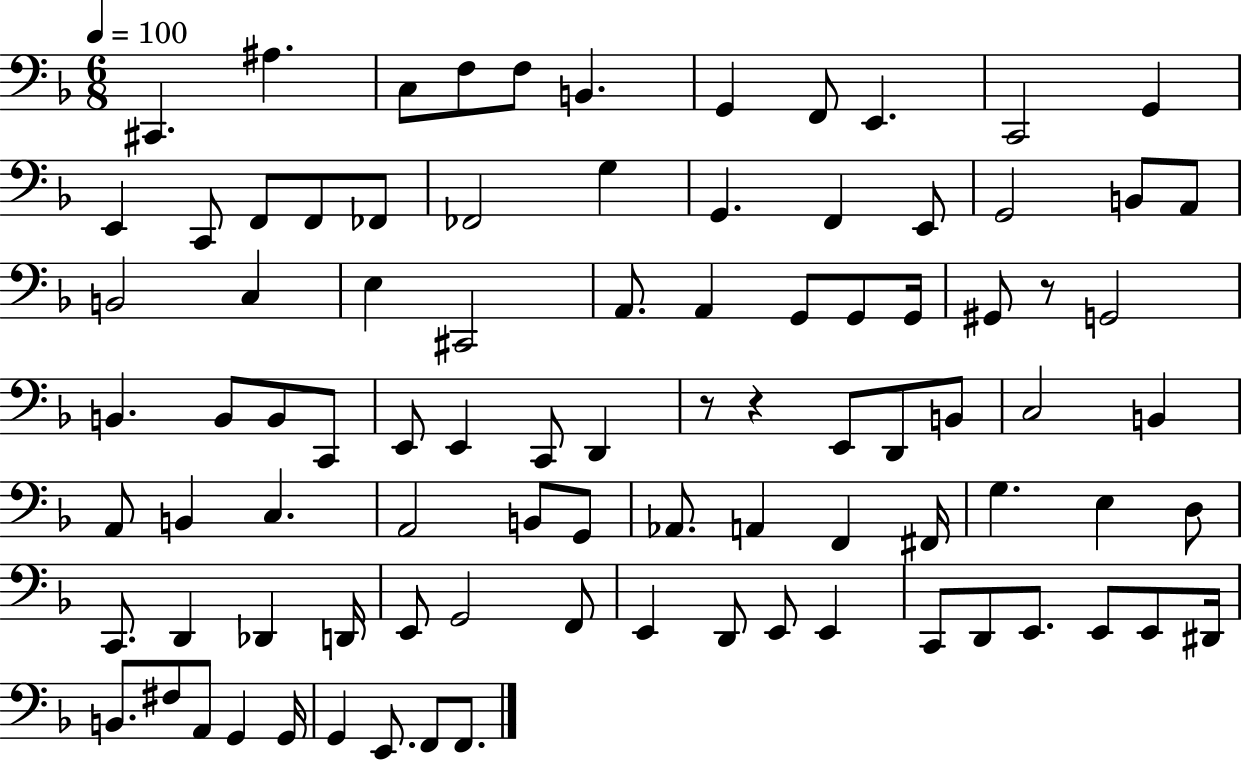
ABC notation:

X:1
T:
M:6/8
L:1/8
Q:1/4=100
K:F clef=bass
^C,,3 ^A,3 | C, F, F, =B,,3 | G,,2 F,, E,,3 | C,,4 G,,2 |
E,,2 C,, F,, F,, _F,, | _F,,4 G,2 | G,,3 F,,2 E,, | G,,4 =B,, A,, |
=B,,4 C,2 | E,2 ^C,,4 | A,,3/2 A,,2 G,, G,, G,,/2 | ^G,, z =G,,4 |
=B,,3 =B,, =B,, C,, | E,, E,,2 C,, D,,2 | z z2 E,, D,, =B,, | C,4 =B,,2 |
A,, =B,,2 C,3 | A,,4 =B,, G,, | _A,,3/2 =A,,2 F,,2 ^F,,/2 | G,3 E,2 D, |
C,,3/2 D,,2 _D,,2 =D,,/2 | E,, G,,4 F,, | E,,2 D,, E,, E,,2 | C,, D,, E,,3/2 E,, E,, ^D,,/2 |
=B,,3/2 ^F, A,, G,,2 G,,/2 | G,,2 E,,3/2 F,, F,,3/2 |]